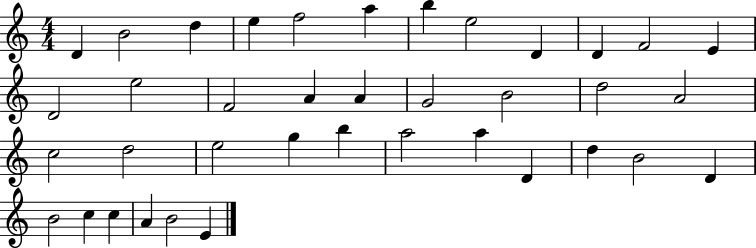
X:1
T:
M:4/4
L:1/8
K:C
D2 B4 d2 | e2 f4 a2 | b2 e4 D2 | D2 F4 E2 |
D4 e4 | F4 A2 A2 | G4 B4 | d4 A4 |
c4 d4 | e4 g2 b2 | a4 a2 D2 | d2 B4 D2 |
B4 c2 c2 | A2 B4 E2 |]